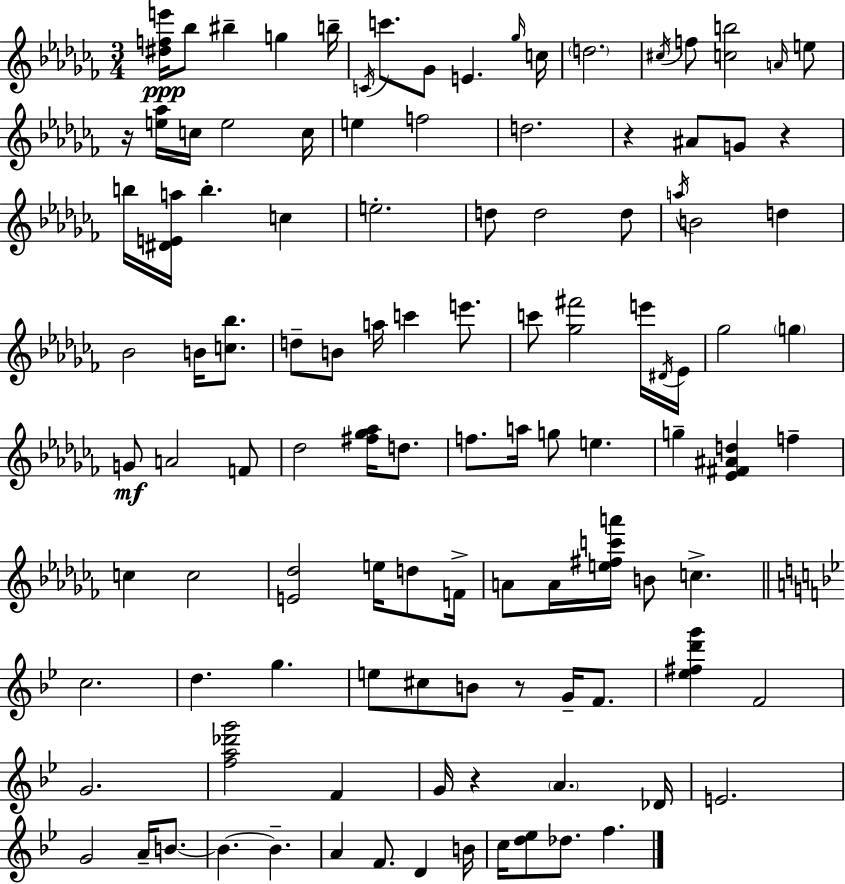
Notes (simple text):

[D#5,F5,E6]/s Bb5/e B#5/q G5/q B5/s {C4/s} C6/e. Gb4/e E4/q. {Gb5/s} C5/s D5/h. {C#5/s} F5/e [C5,B5]/h {A4/s} E5/e R/s [E5,Ab5]/s C5/s E5/h C5/s E5/q F5/h D5/h. R/q A#4/e G4/e R/q B5/s [D#4,E4,A5]/s B5/q. C5/q E5/h. D5/e D5/h D5/e {A5/s} B4/h D5/q Bb4/h B4/s [C5,Bb5]/e. D5/e B4/e A5/s C6/q E6/e. C6/e [Gb5,F#6]/h E6/s {D#4/s} Eb4/s Gb5/h G5/q G4/e A4/h F4/e Db5/h [F#5,Gb5,Ab5]/s D5/e. F5/e. A5/s G5/e E5/q. G5/q [Eb4,F#4,A#4,D5]/q F5/q C5/q C5/h [E4,Db5]/h E5/s D5/e F4/s A4/e A4/s [E5,F#5,C6,A6]/s B4/e C5/q. C5/h. D5/q. G5/q. E5/e C#5/e B4/e R/e G4/s F4/e. [Eb5,F#5,D6,G6]/q F4/h G4/h. [F5,A5,Db6,G6]/h F4/q G4/s R/q A4/q. Db4/s E4/h. G4/h A4/s B4/e. B4/q. B4/q. A4/q F4/e. D4/q B4/s C5/s [D5,Eb5]/e Db5/e. F5/q.